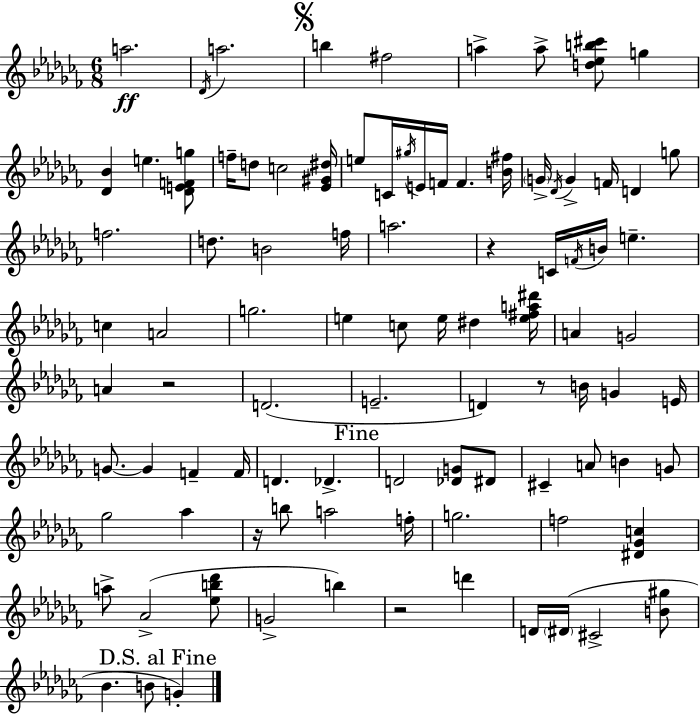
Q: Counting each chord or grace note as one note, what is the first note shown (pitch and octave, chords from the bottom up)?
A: A5